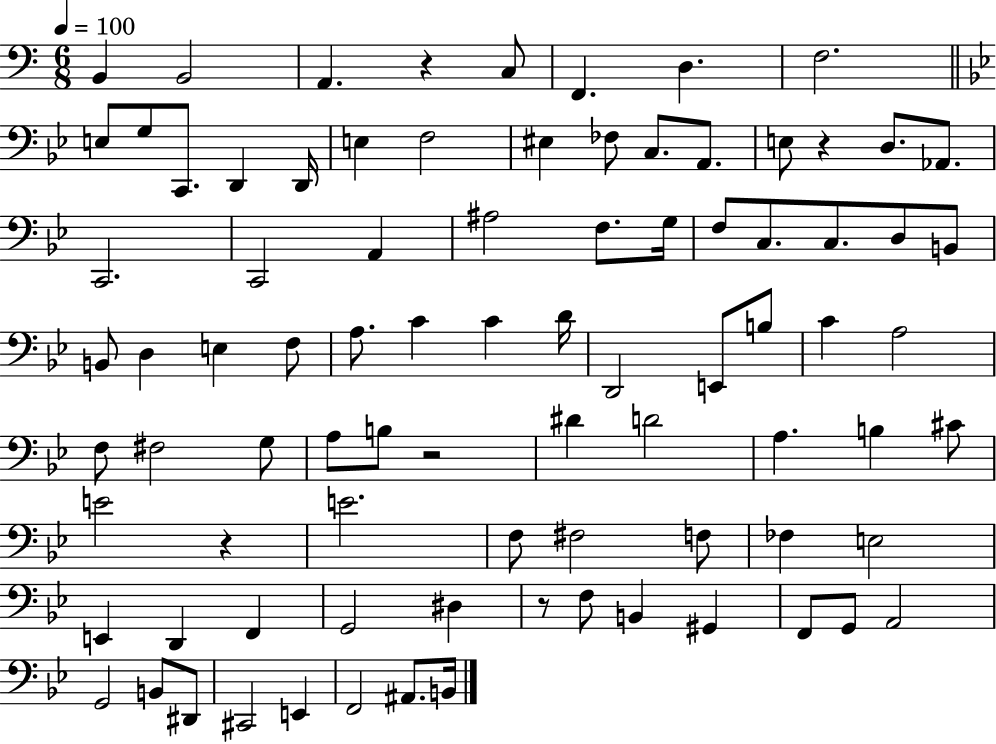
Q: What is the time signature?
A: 6/8